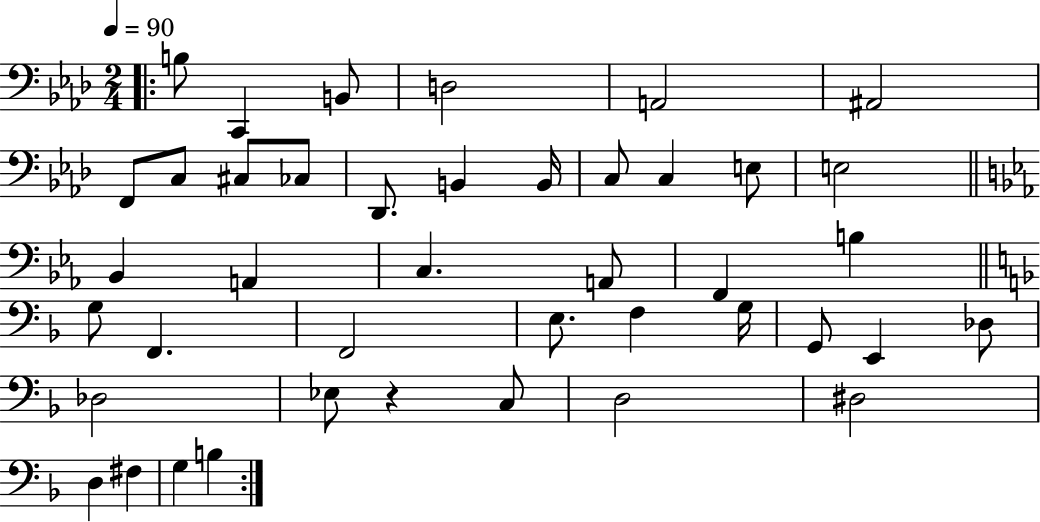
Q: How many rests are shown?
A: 1